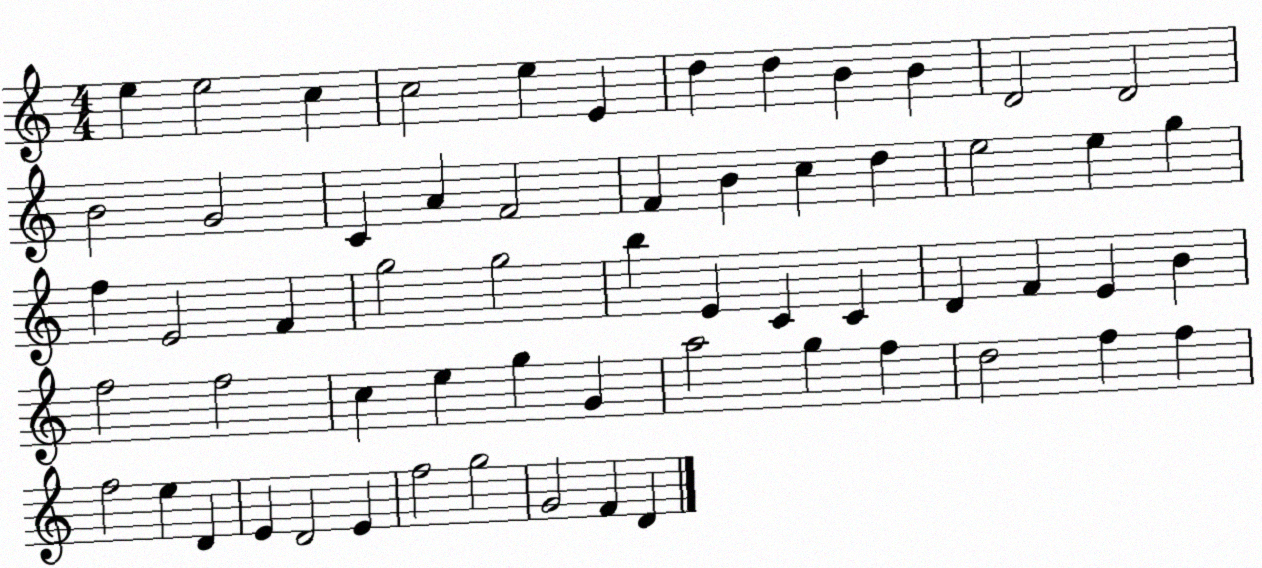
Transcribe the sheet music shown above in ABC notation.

X:1
T:
M:4/4
L:1/8
K:C
e2 e4 c2 | c4 e2 E2 | d2 d2 B2 B2 | D4 D4 |
B4 G4 | C2 A2 F4 | F2 B2 c2 d2 | e4 e2 g2 |
f2 E4 F2 | g4 g4 | b2 E2 C2 C2 | D2 F2 E2 B2 |
f4 f4 | c2 e2 g2 G2 | a4 g2 f2 | d4 f2 f2 |
f4 e2 D2 | E2 D4 E2 | f4 g4 | G4 F2 D2 |]